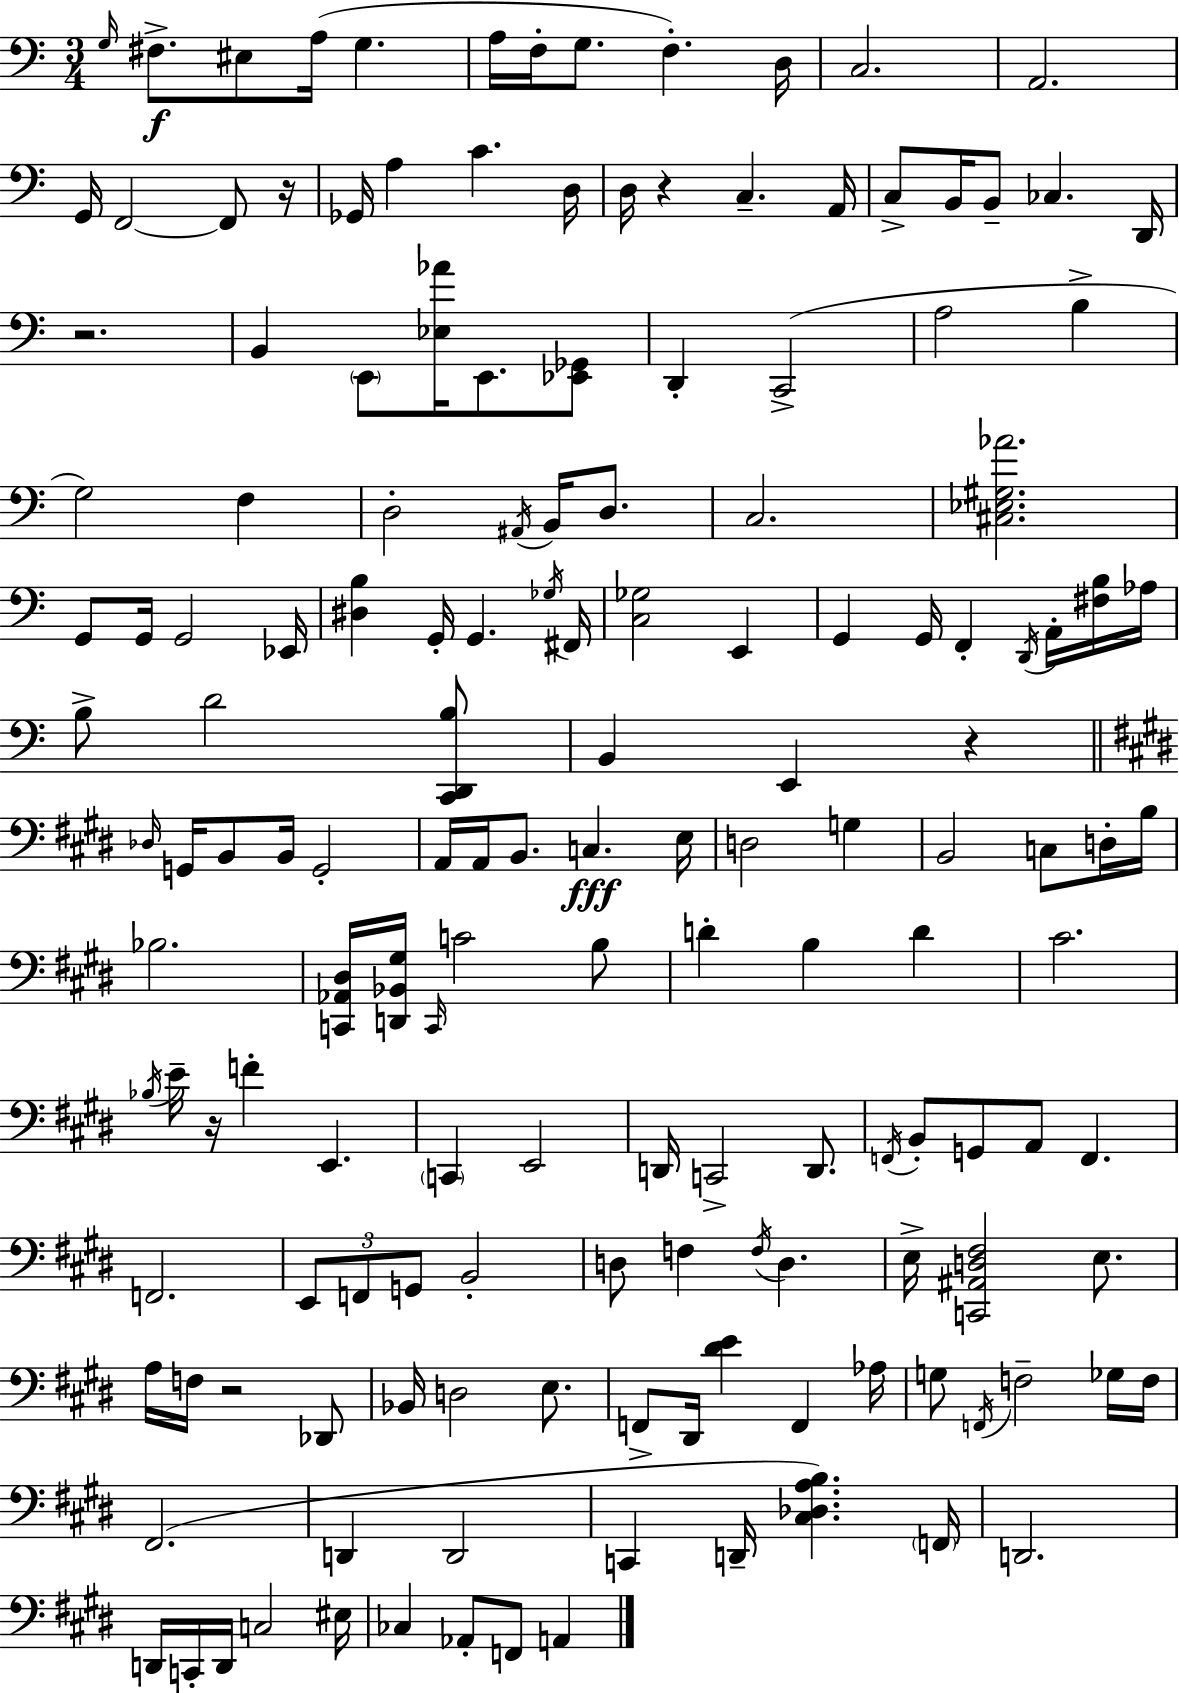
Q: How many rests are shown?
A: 6